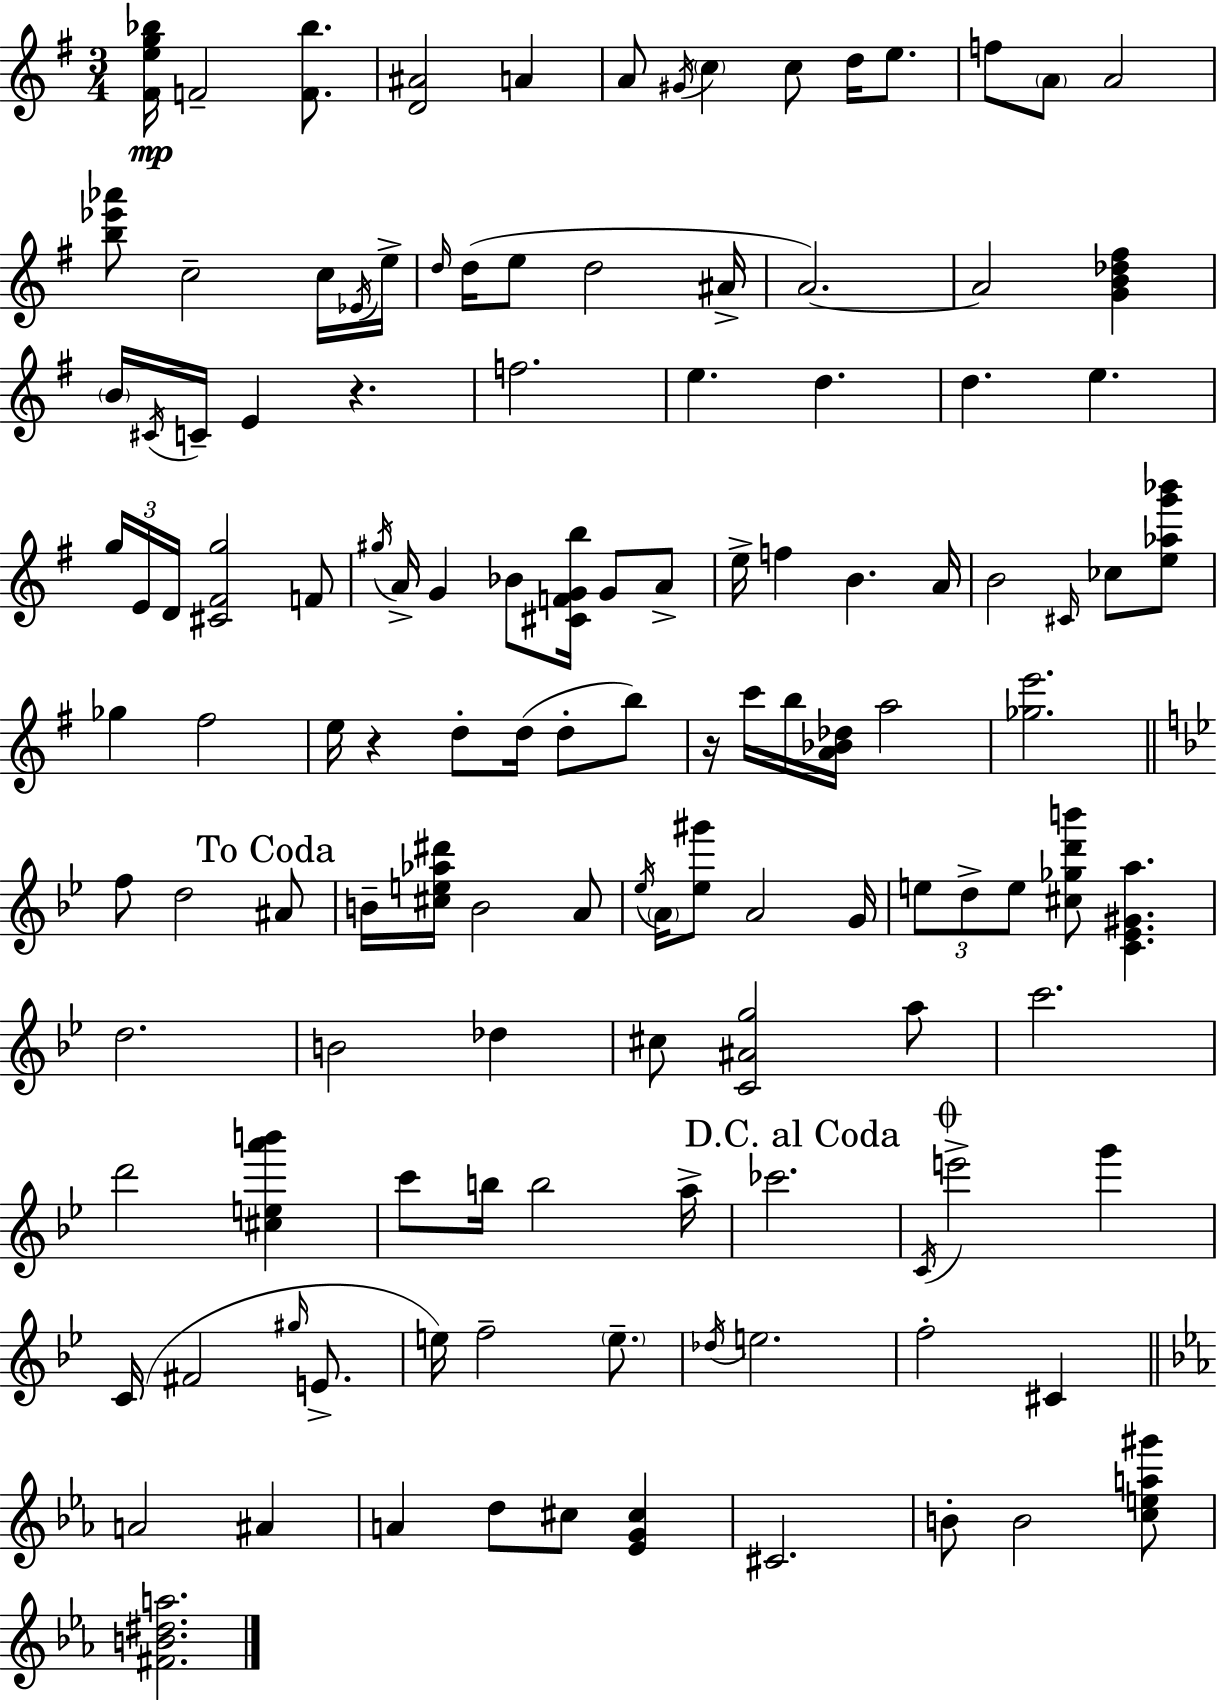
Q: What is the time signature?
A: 3/4